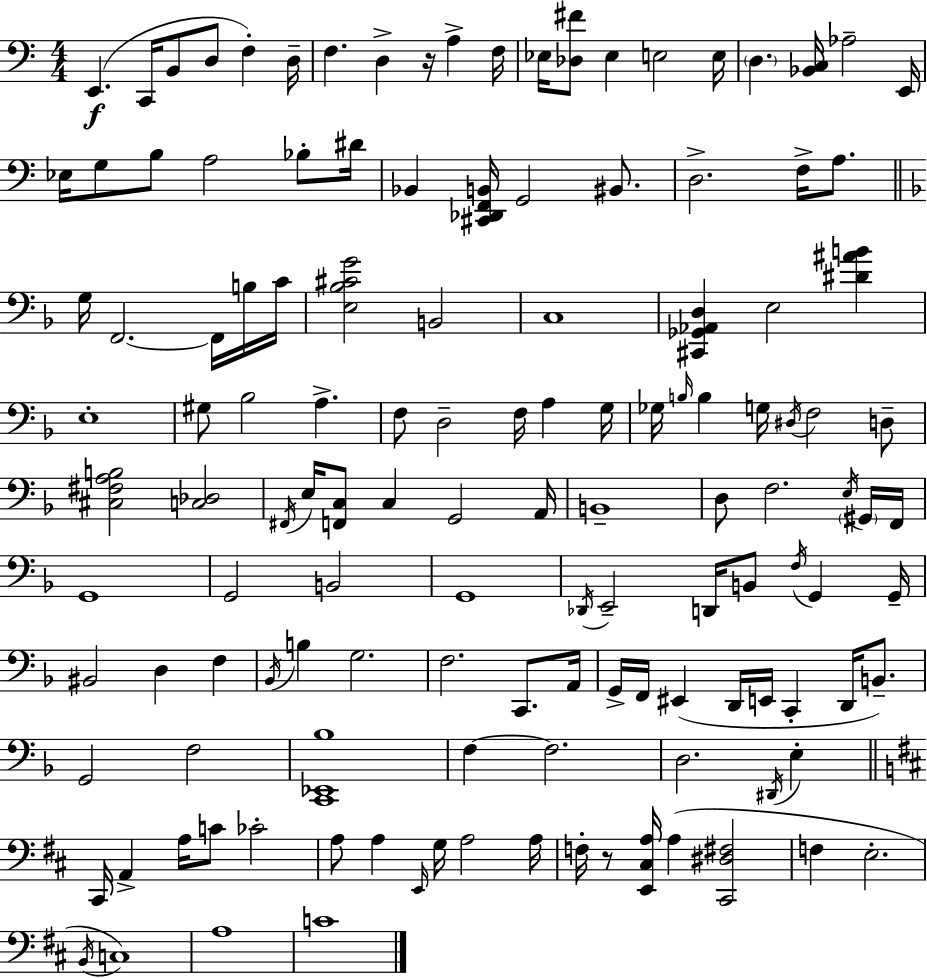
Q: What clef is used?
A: bass